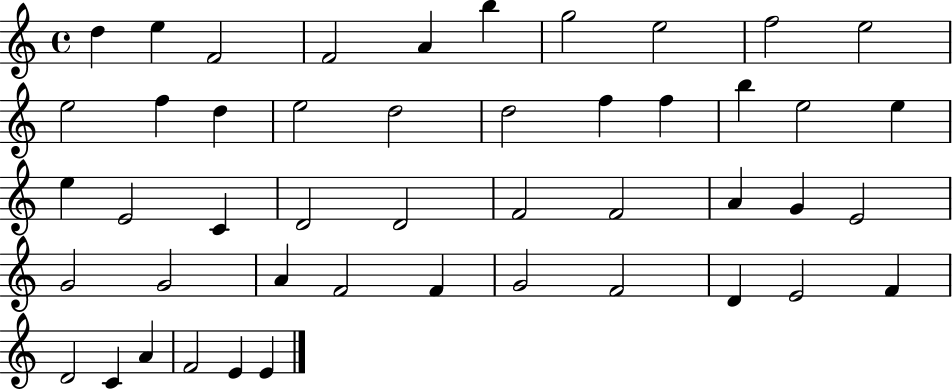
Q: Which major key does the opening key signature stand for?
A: C major